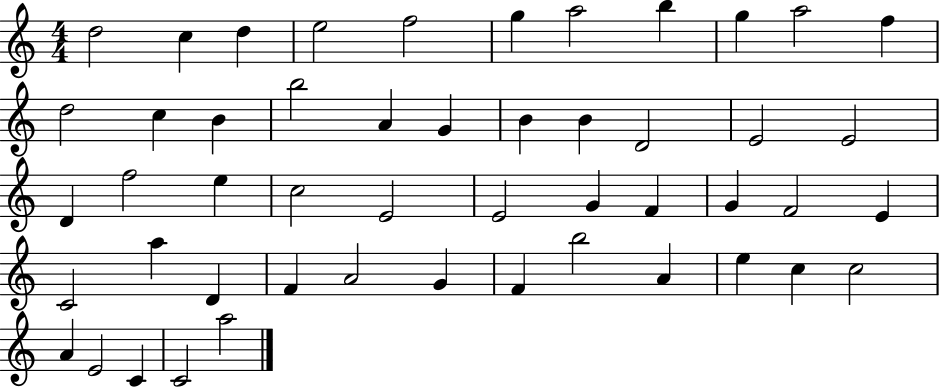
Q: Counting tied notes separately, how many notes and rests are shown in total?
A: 50